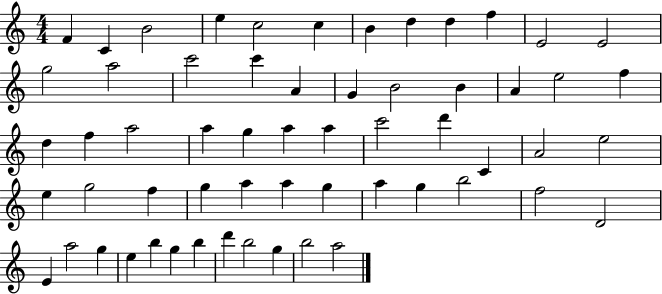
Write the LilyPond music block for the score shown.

{
  \clef treble
  \numericTimeSignature
  \time 4/4
  \key c \major
  f'4 c'4 b'2 | e''4 c''2 c''4 | b'4 d''4 d''4 f''4 | e'2 e'2 | \break g''2 a''2 | c'''2 c'''4 a'4 | g'4 b'2 b'4 | a'4 e''2 f''4 | \break d''4 f''4 a''2 | a''4 g''4 a''4 a''4 | c'''2 d'''4 c'4 | a'2 e''2 | \break e''4 g''2 f''4 | g''4 a''4 a''4 g''4 | a''4 g''4 b''2 | f''2 d'2 | \break e'4 a''2 g''4 | e''4 b''4 g''4 b''4 | d'''4 b''2 g''4 | b''2 a''2 | \break \bar "|."
}